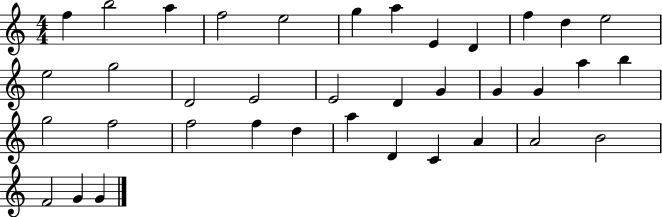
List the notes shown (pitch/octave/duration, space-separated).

F5/q B5/h A5/q F5/h E5/h G5/q A5/q E4/q D4/q F5/q D5/q E5/h E5/h G5/h D4/h E4/h E4/h D4/q G4/q G4/q G4/q A5/q B5/q G5/h F5/h F5/h F5/q D5/q A5/q D4/q C4/q A4/q A4/h B4/h F4/h G4/q G4/q